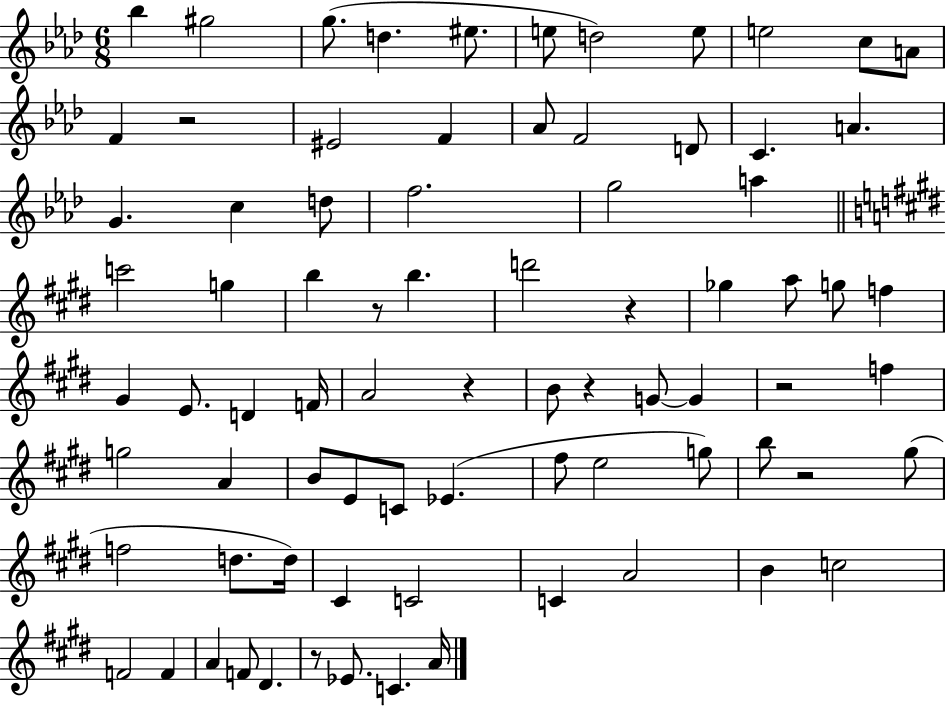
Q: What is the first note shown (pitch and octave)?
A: Bb5